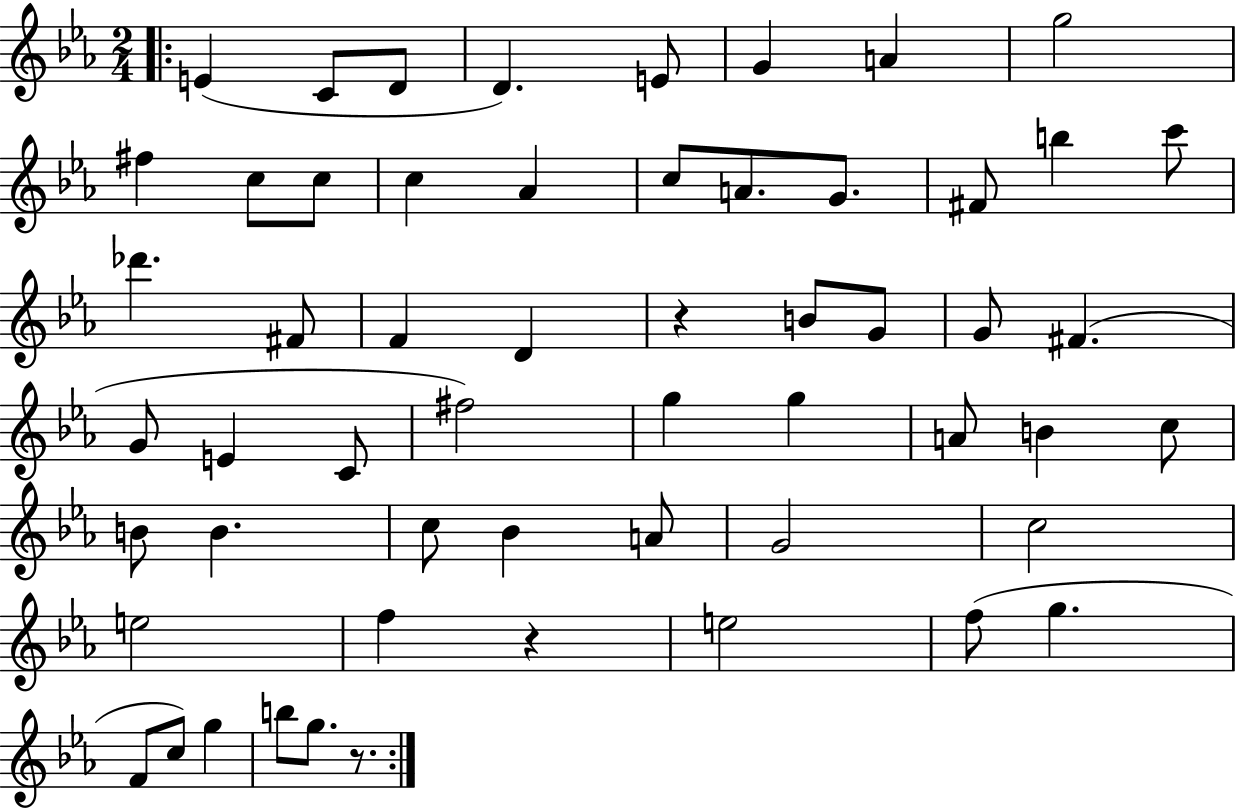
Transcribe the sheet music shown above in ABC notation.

X:1
T:
M:2/4
L:1/8
K:Eb
|: (=E2 C D | D3) =E | G2 =A2 | g4 |
^f2 c c | c2 A2 | c =A3/2 G3/2 | ^F =b2 c' |
_d'3 ^F | F2 D2 | z2 =B G | G (^F3 |
G =E2 C | ^f4) | g2 g2 | =A =B2 c |
=B =B3 | c B2 =A | G4 | c4 |
=e4 | f2 z2 | =e4 | (f g3 |
F c) g2 | =b g3/2 z3/2 :|